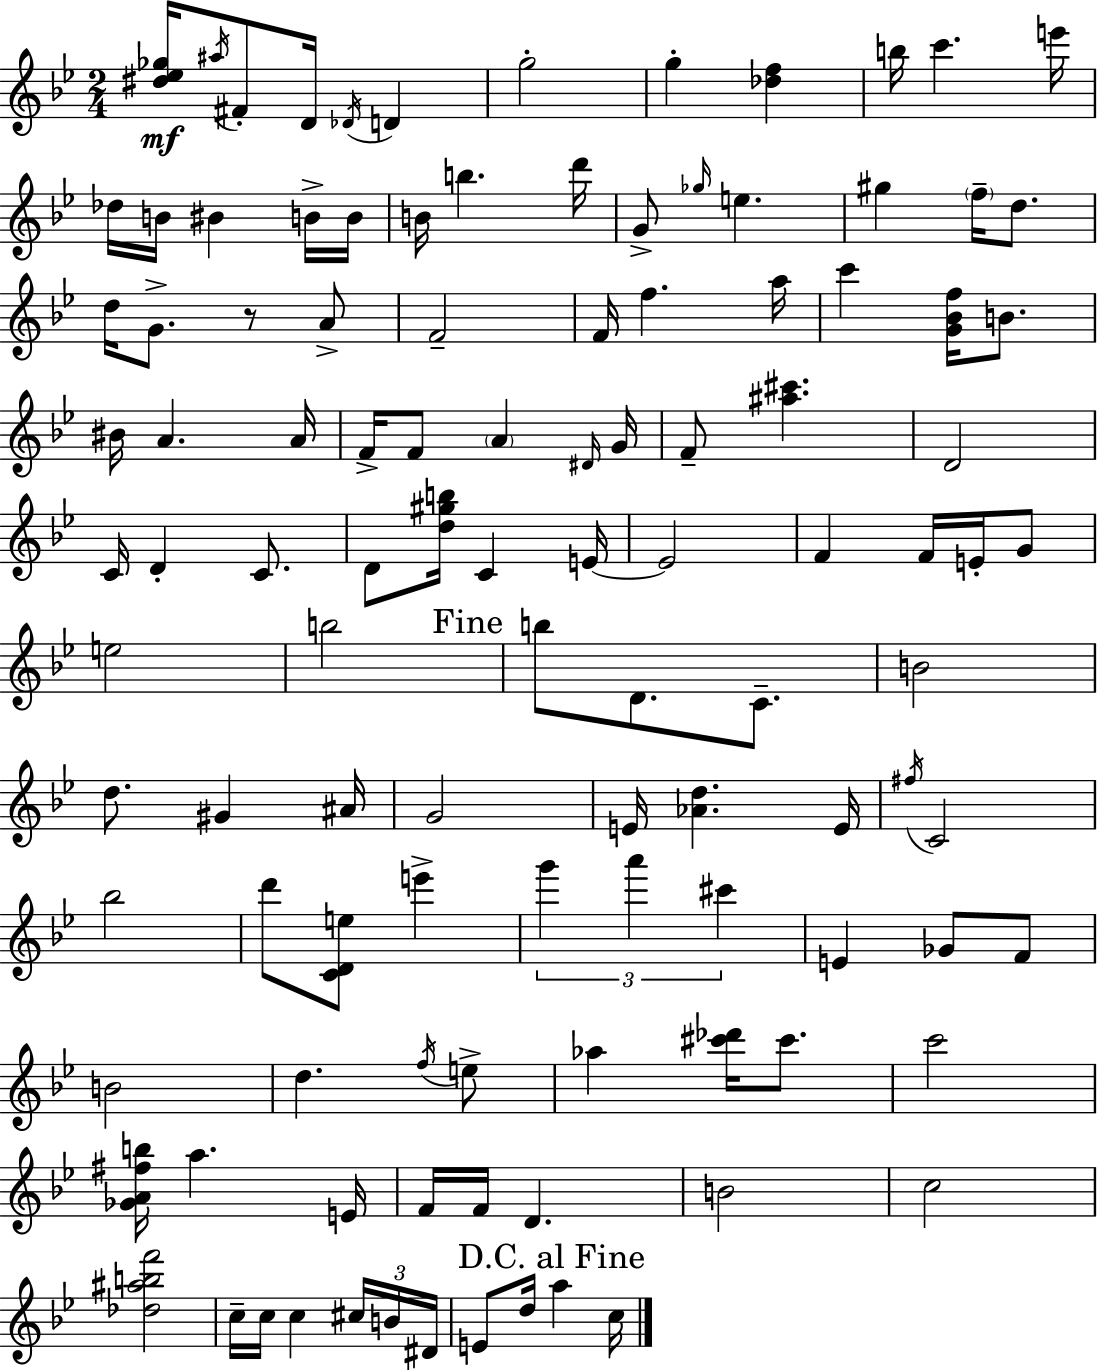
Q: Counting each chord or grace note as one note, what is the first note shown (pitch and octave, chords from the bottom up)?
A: [D#5,Eb5,Gb5]